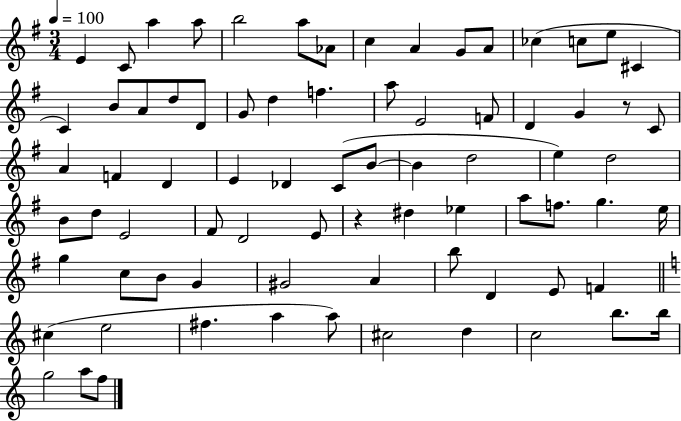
E4/q C4/e A5/q A5/e B5/h A5/e Ab4/e C5/q A4/q G4/e A4/e Cb5/q C5/e E5/e C#4/q C4/q B4/e A4/e D5/e D4/e G4/e D5/q F5/q. A5/e E4/h F4/e D4/q G4/q R/e C4/e A4/q F4/q D4/q E4/q Db4/q C4/e B4/e B4/q D5/h E5/q D5/h B4/e D5/e E4/h F#4/e D4/h E4/e R/q D#5/q Eb5/q A5/e F5/e. G5/q. E5/s G5/q C5/e B4/e G4/q G#4/h A4/q B5/e D4/q E4/e F4/q C#5/q E5/h F#5/q. A5/q A5/e C#5/h D5/q C5/h B5/e. B5/s G5/h A5/e F5/e